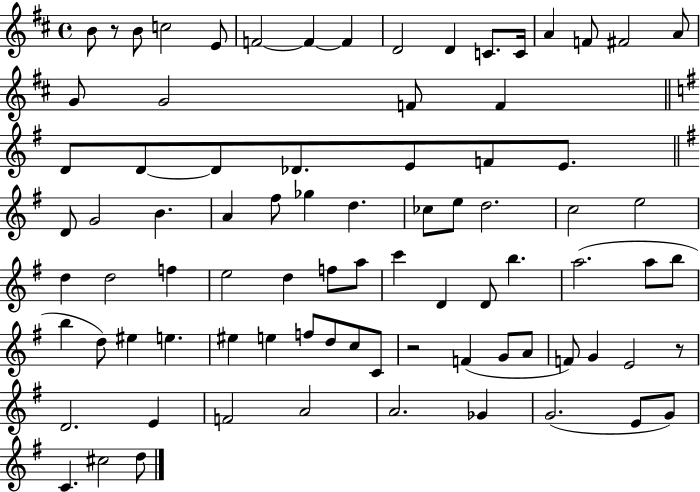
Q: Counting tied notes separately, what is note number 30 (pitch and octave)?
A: A4